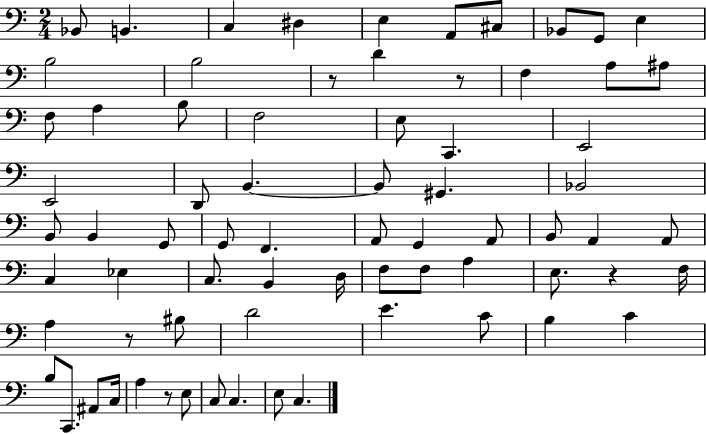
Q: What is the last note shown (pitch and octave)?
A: C3